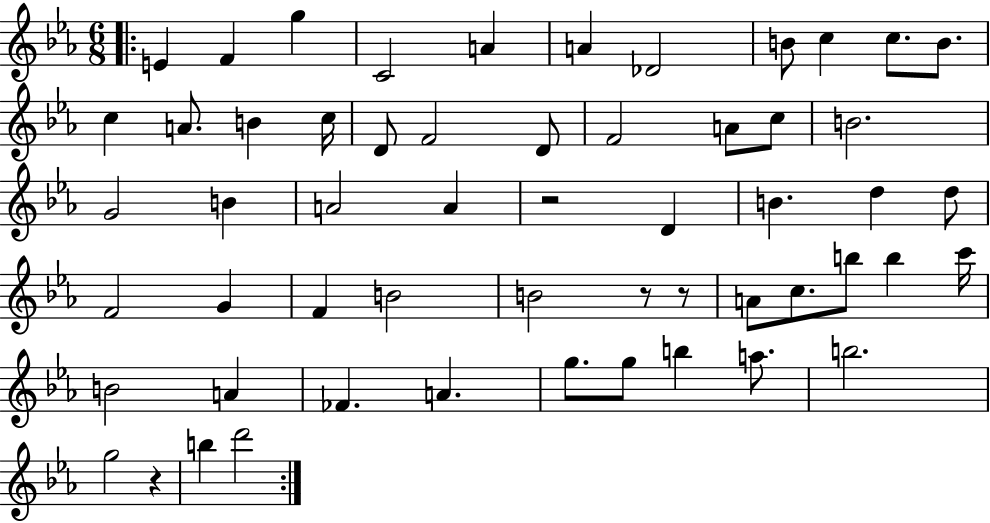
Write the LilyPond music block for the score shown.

{
  \clef treble
  \numericTimeSignature
  \time 6/8
  \key ees \major
  \repeat volta 2 { \bar ".|:" e'4 f'4 g''4 | c'2 a'4 | a'4 des'2 | b'8 c''4 c''8. b'8. | \break c''4 a'8. b'4 c''16 | d'8 f'2 d'8 | f'2 a'8 c''8 | b'2. | \break g'2 b'4 | a'2 a'4 | r2 d'4 | b'4. d''4 d''8 | \break f'2 g'4 | f'4 b'2 | b'2 r8 r8 | a'8 c''8. b''8 b''4 c'''16 | \break b'2 a'4 | fes'4. a'4. | g''8. g''8 b''4 a''8. | b''2. | \break g''2 r4 | b''4 d'''2 | }
}